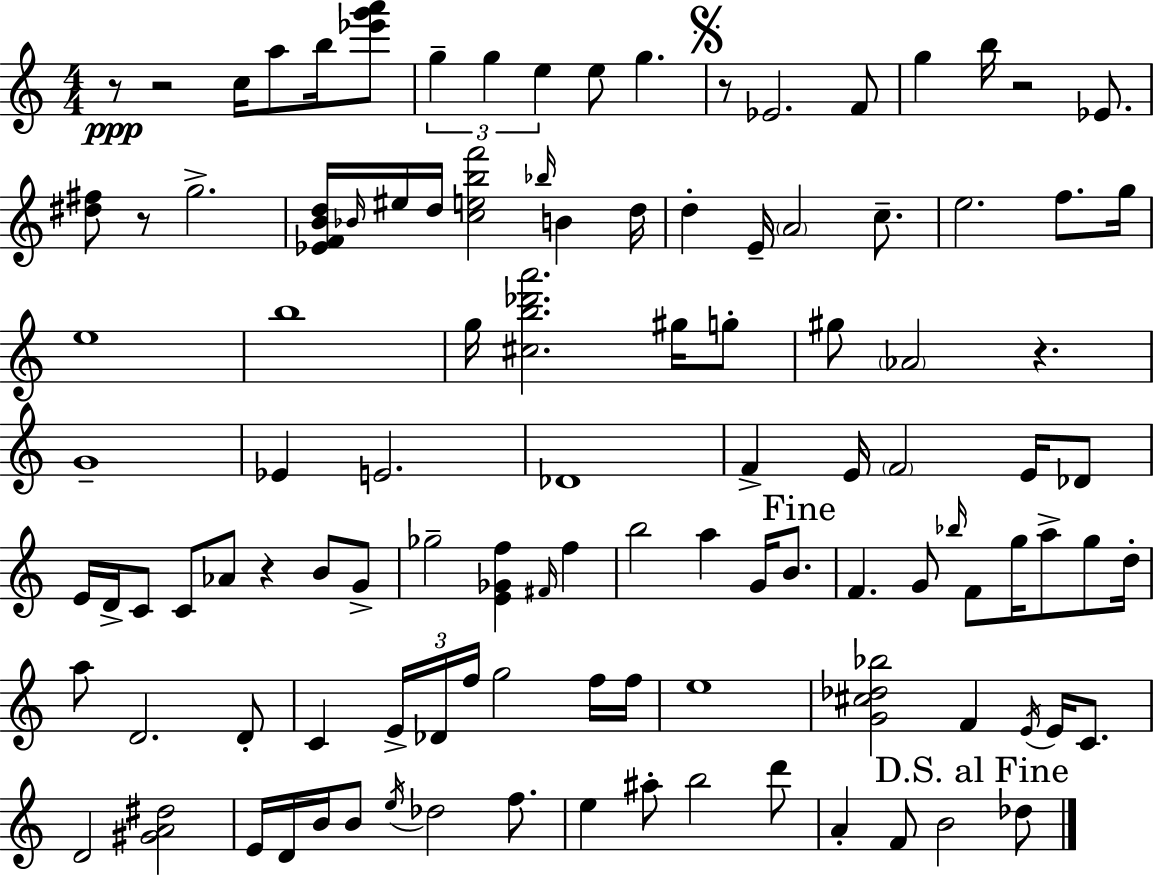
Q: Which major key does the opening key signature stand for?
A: C major